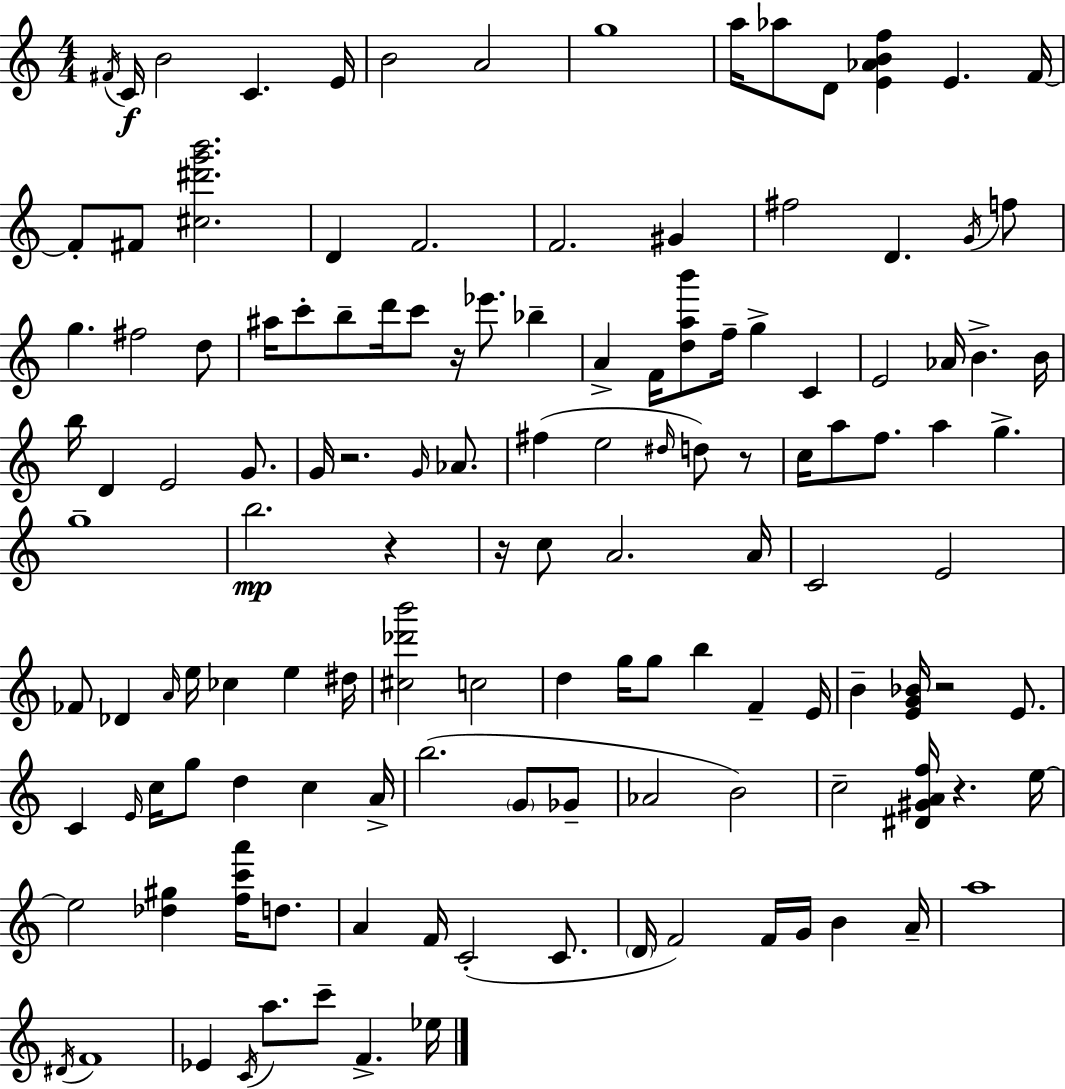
{
  \clef treble
  \numericTimeSignature
  \time 4/4
  \key c \major
  \acciaccatura { fis'16 }\f c'16 b'2 c'4. e'16 | b'2 a'2 | g''1 | a''16 aes''8 d'8 <e' aes' b' f''>4 e'4. f'16~ | \break f'8-. fis'8 <cis'' dis''' g''' b'''>2. | d'4 f'2. | f'2. gis'4 | fis''2 d'4. \acciaccatura { g'16 } f''8 | \break g''4. fis''2 d''8 | ais''16 c'''8-. b''8-- d'''16 c'''8 r16 ees'''8. bes''4-- | a'4-> f'16 <d'' a'' b'''>8 f''16-- g''4-> c'4 | e'2 aes'16 b'4.-> b'16 | \break b''16 d'4 e'2 g'8. | g'16 r2. \grace { g'16 } aes'8. | fis''4( e''2 \grace { dis''16 } d''8) r8 | c''16 a''8 f''8. a''4 g''4.-> | \break g''1-- | b''2.\mp r4 | r16 c''8 a'2. a'16 | c'2 e'2 | \break fes'8 des'4 \grace { a'16 } e''16 ces''4 e''4 dis''16 | <cis'' des''' b'''>2 c''2 | d''4 g''16 g''8 b''4 f'4-- e'16 | b'4-- <e' g' bes'>16 r2 e'8. | \break c'4 \grace { e'16 } c''16 g''8 d''4 c''4 a'16-> | b''2.( \parenthesize g'8 ges'8-- | aes'2 b'2) | c''2-- <dis' gis' a' f''>16 r4. e''16~ | \break e''2 <des'' gis''>4 <f'' c''' a'''>16 d''8. | a'4 f'16 c'2-.( c'8. | \parenthesize d'16 f'2) f'16 g'16 b'4 a'16-- | a''1 | \break \acciaccatura { dis'16 } f'1 | ees'4 \acciaccatura { c'16 } a''8. c'''8-- f'4.-> ees''16 | \bar "|."
}